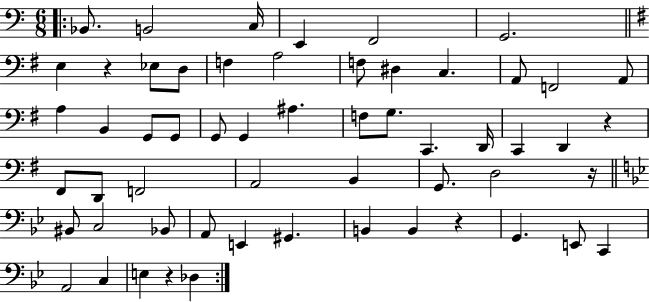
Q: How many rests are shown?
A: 5